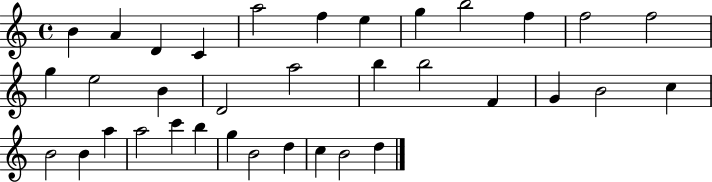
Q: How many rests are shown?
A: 0